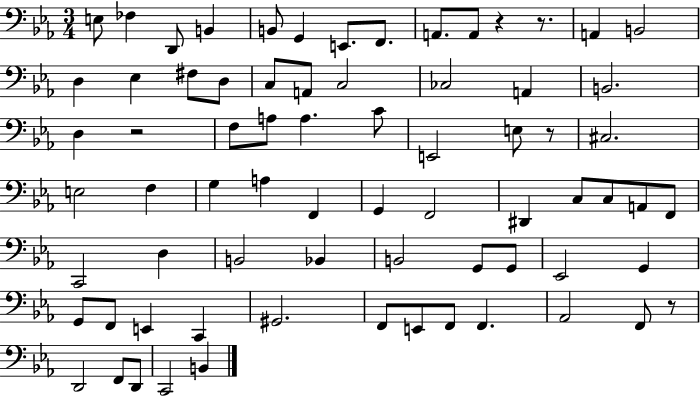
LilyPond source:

{
  \clef bass
  \numericTimeSignature
  \time 3/4
  \key ees \major
  e8 fes4 d,8 b,4 | b,8 g,4 e,8. f,8. | a,8. a,8 r4 r8. | a,4 b,2 | \break d4 ees4 fis8 d8 | c8 a,8 c2 | ces2 a,4 | b,2. | \break d4 r2 | f8 a8 a4. c'8 | e,2 e8 r8 | cis2. | \break e2 f4 | g4 a4 f,4 | g,4 f,2 | dis,4 c8 c8 a,8 f,8 | \break c,2 d4 | b,2 bes,4 | b,2 g,8 g,8 | ees,2 g,4 | \break g,8 f,8 e,4 c,4 | gis,2. | f,8 e,8 f,8 f,4. | aes,2 f,8 r8 | \break d,2 f,8 d,8 | c,2 b,4 | \bar "|."
}